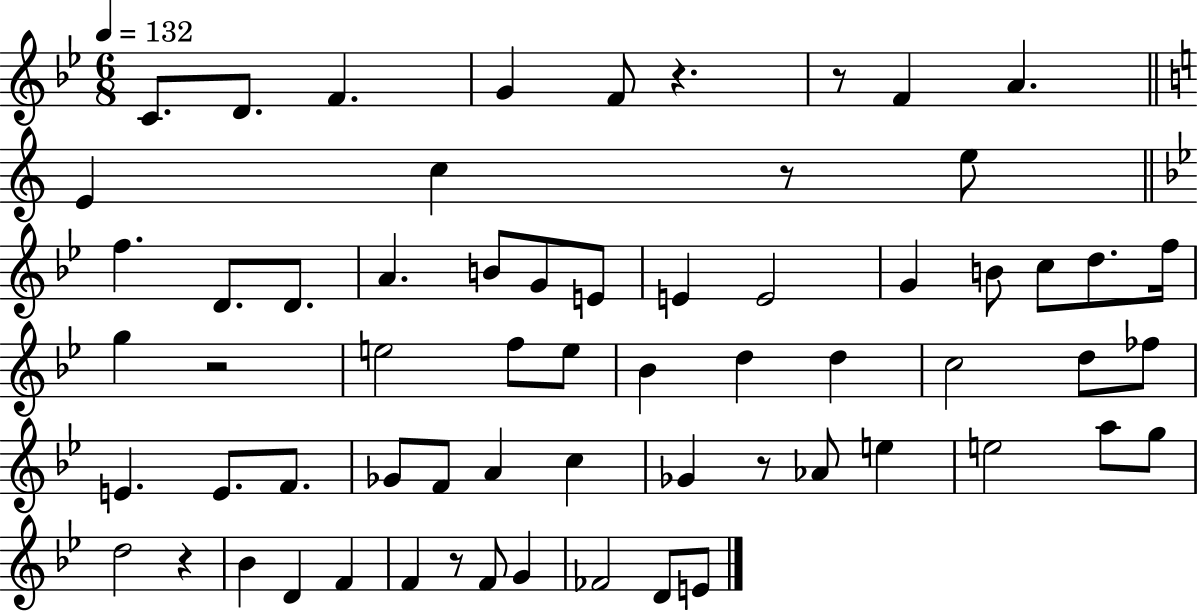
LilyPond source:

{
  \clef treble
  \numericTimeSignature
  \time 6/8
  \key bes \major
  \tempo 4 = 132
  c'8. d'8. f'4. | g'4 f'8 r4. | r8 f'4 a'4. | \bar "||" \break \key c \major e'4 c''4 r8 e''8 | \bar "||" \break \key bes \major f''4. d'8. d'8. | a'4. b'8 g'8 e'8 | e'4 e'2 | g'4 b'8 c''8 d''8. f''16 | \break g''4 r2 | e''2 f''8 e''8 | bes'4 d''4 d''4 | c''2 d''8 fes''8 | \break e'4. e'8. f'8. | ges'8 f'8 a'4 c''4 | ges'4 r8 aes'8 e''4 | e''2 a''8 g''8 | \break d''2 r4 | bes'4 d'4 f'4 | f'4 r8 f'8 g'4 | fes'2 d'8 e'8 | \break \bar "|."
}